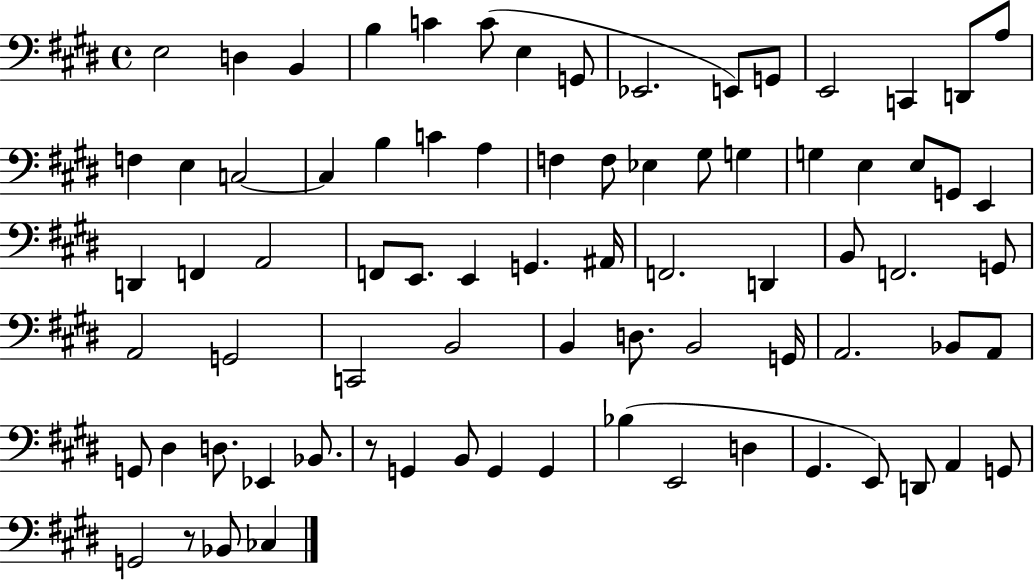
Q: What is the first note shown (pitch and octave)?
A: E3